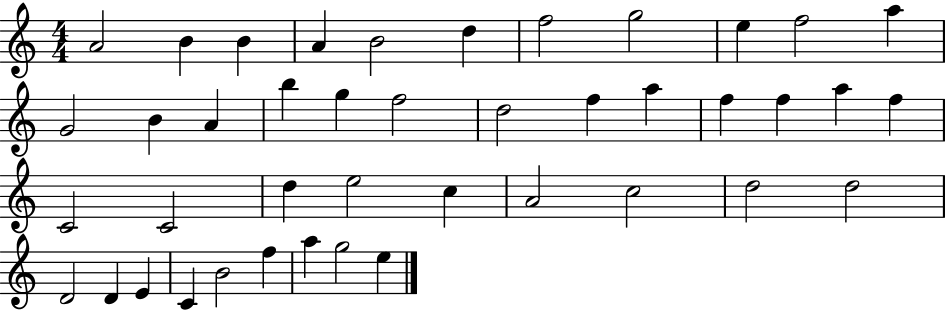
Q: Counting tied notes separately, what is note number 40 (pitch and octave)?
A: A5